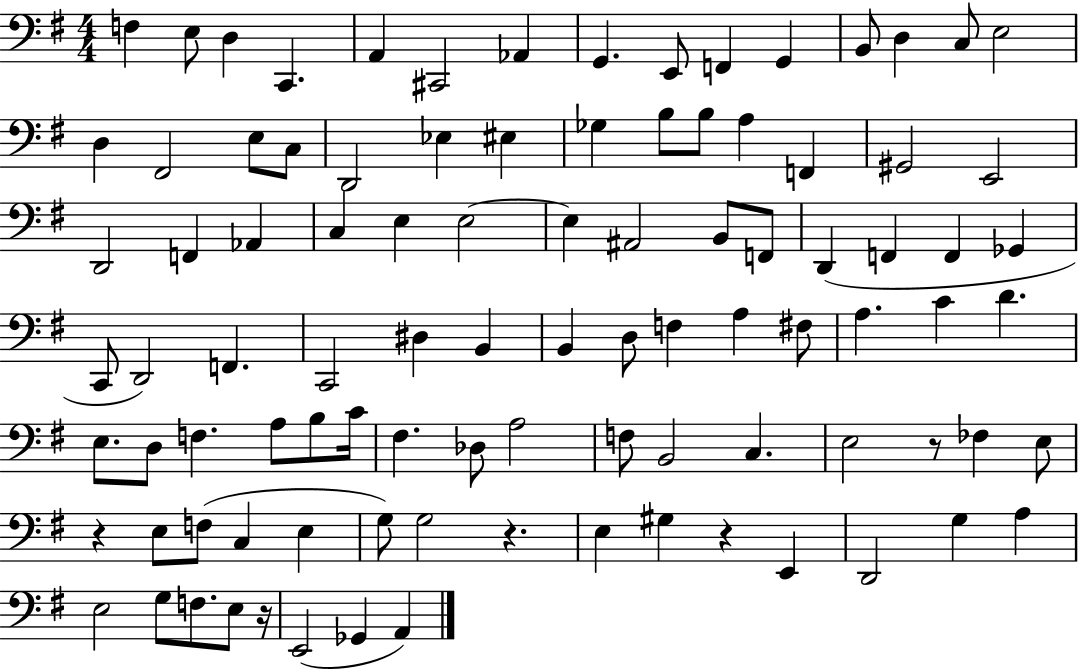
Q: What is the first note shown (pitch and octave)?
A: F3